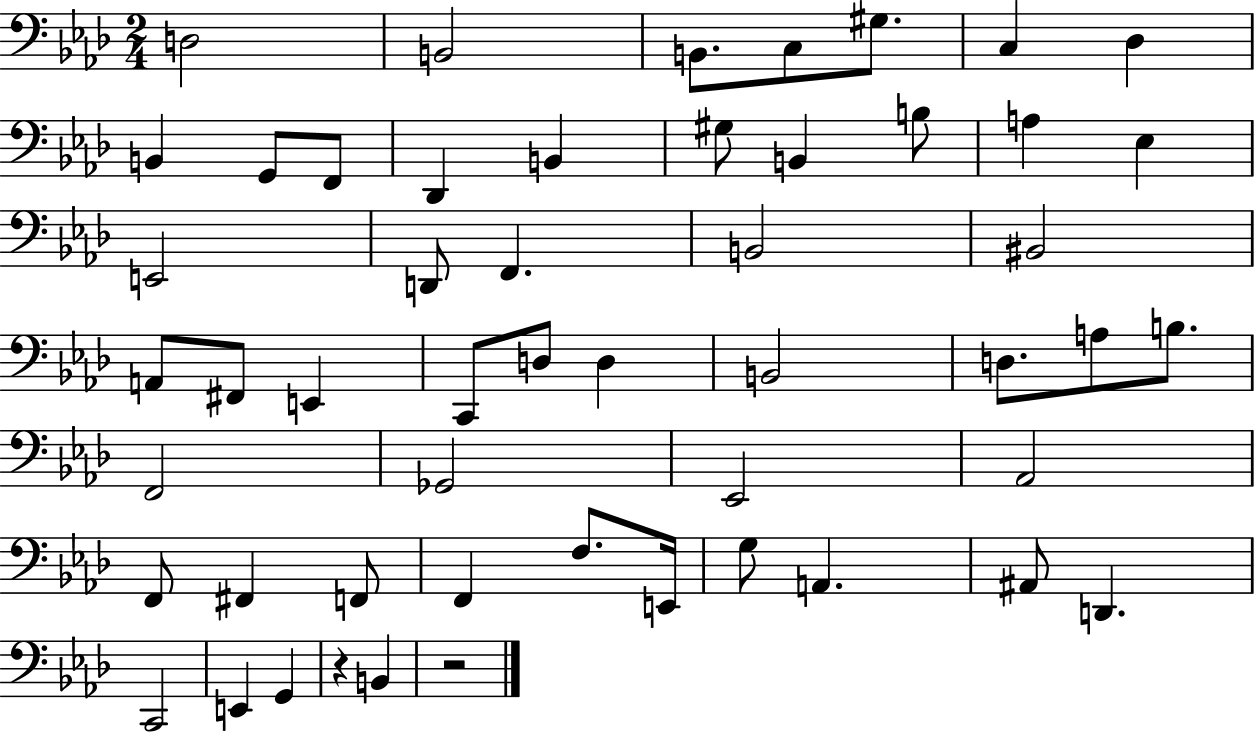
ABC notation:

X:1
T:
M:2/4
L:1/8
K:Ab clef=bass
=D,4 | =B,,4 | =B,,3/2 C, ^G,3/2 | C,2 D,2 |
=B,,2 G,, F,, | D,,2 =B,,2 | ^G, =B,,2 =B, | =A,2 E,2 |
=E,,4 | =D,, F,,3 | =B,,4 | ^B,,4 |
=A,, ^F,, =E,,2 | C,, =D, =D,2 | =B,,4 | =D,3/2 =A, =B,3/2 |
F,,4 | _G,,4 | E,,4 | A,,4 |
F,, ^F,,2 =F,, | F,,2 F,3/2 =E,,/2 | G, =A,,3 | ^A,, =D,,3 |
C,,4 | =E,,2 G,,2 | z2 =B,,2 | z4 |]